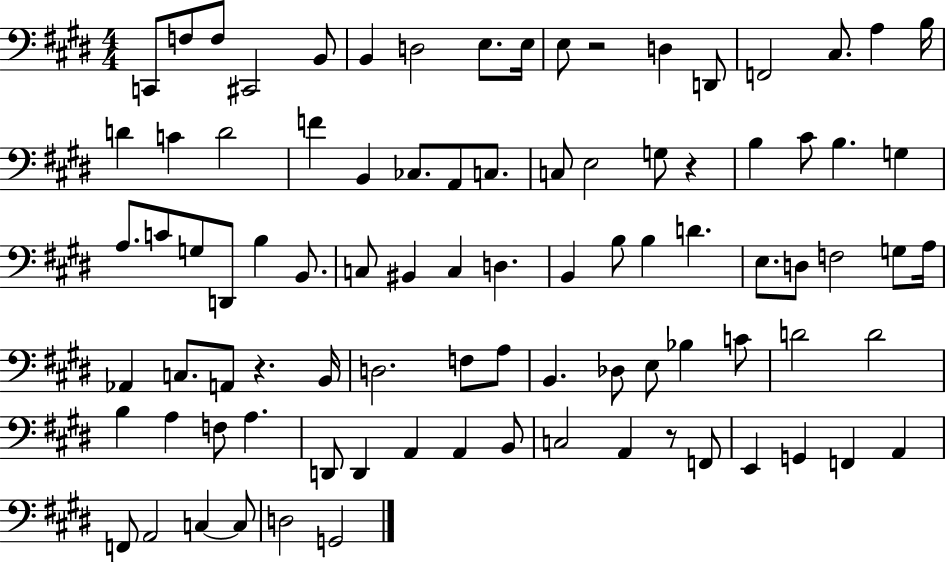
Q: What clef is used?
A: bass